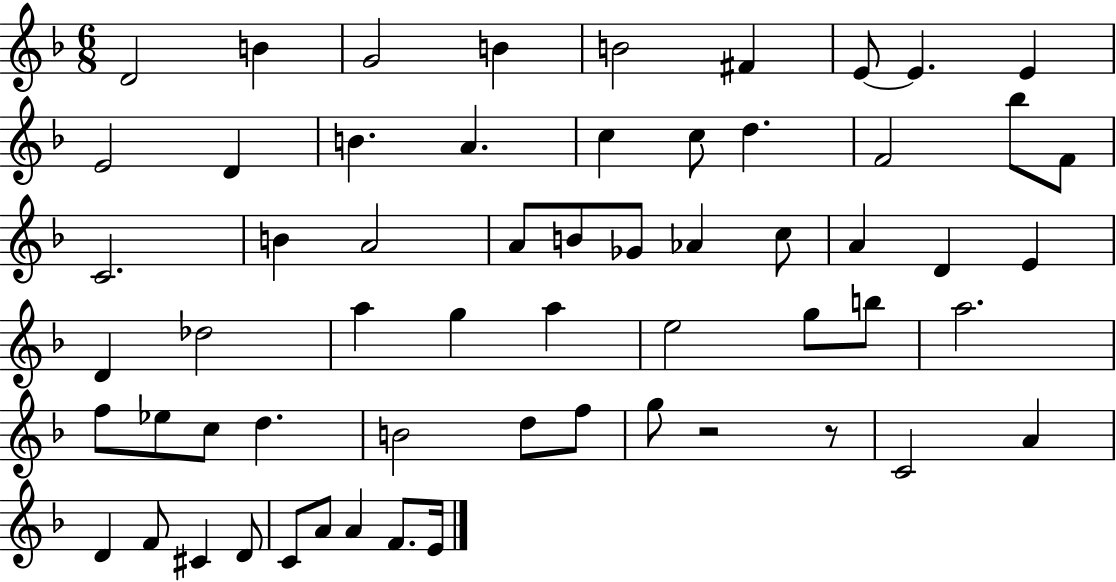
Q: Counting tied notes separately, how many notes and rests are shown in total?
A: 60